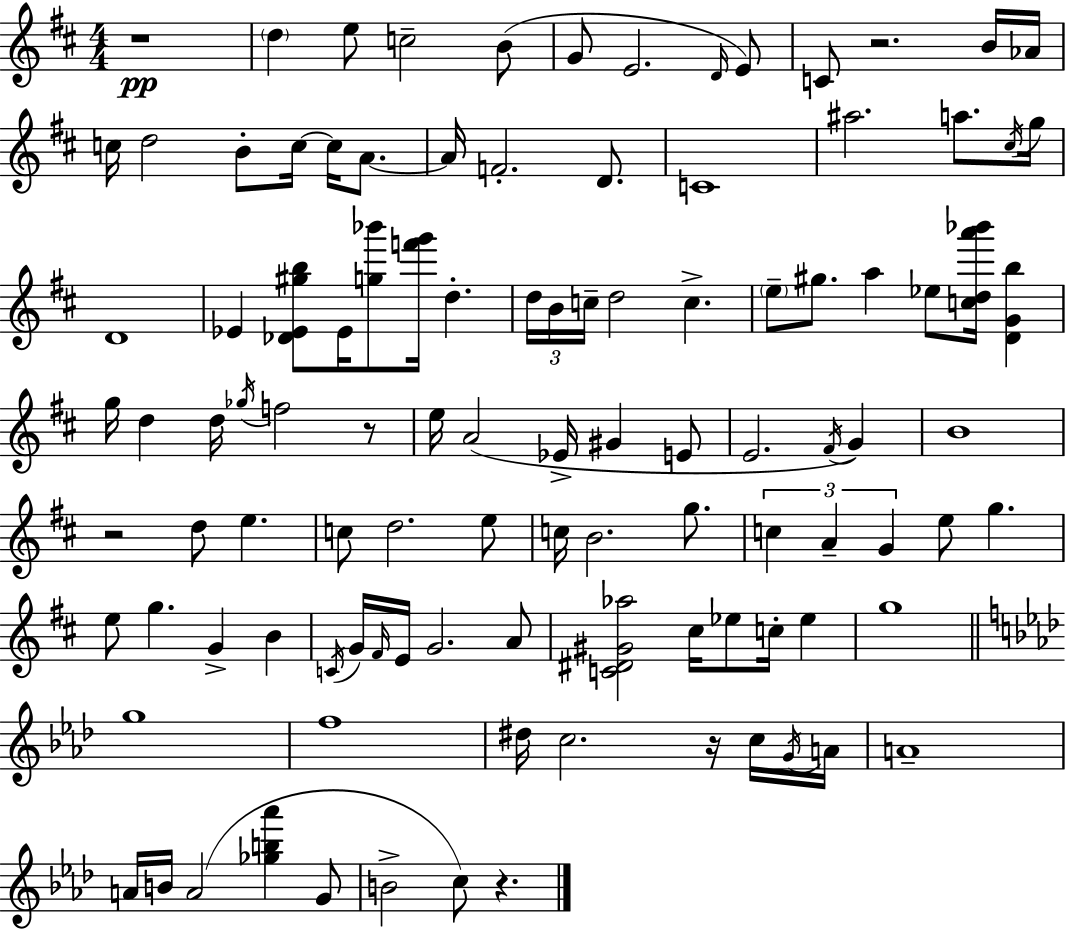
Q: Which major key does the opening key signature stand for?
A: D major